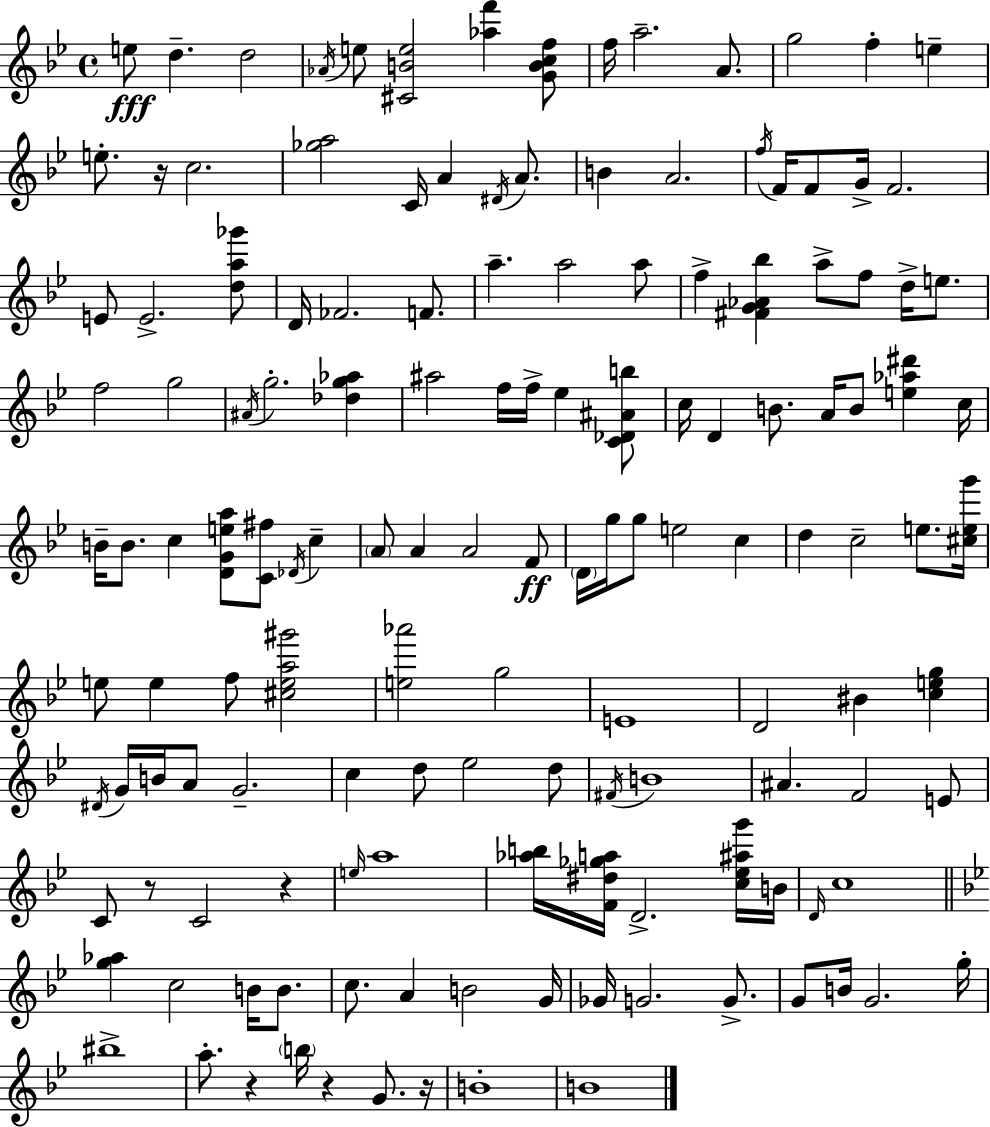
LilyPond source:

{
  \clef treble
  \time 4/4
  \defaultTimeSignature
  \key bes \major
  e''8\fff d''4.-- d''2 | \acciaccatura { aes'16 } e''8 <cis' b' e''>2 <aes'' f'''>4 <g' b' c'' f''>8 | f''16 a''2.-- a'8. | g''2 f''4-. e''4-- | \break e''8.-. r16 c''2. | <ges'' a''>2 c'16 a'4 \acciaccatura { dis'16 } a'8. | b'4 a'2. | \acciaccatura { f''16 } f'16 f'8 g'16-> f'2. | \break e'8 e'2.-> <d'' a'' ges'''>8 | d'16 fes'2. f'8. | a''4.-- a''2 a''8 | f''4-> <fis' g' aes' bes''>4 a''8-> f''8 d''16-> e''8. | \break f''2 g''2 | \acciaccatura { ais'16 } g''2.-. <des'' g'' aes''>4 | ais''2 f''16 f''16-> ees''4 <c' des' ais' b''>8 | c''16 d'4 b'8. a'16 b'8 <e'' aes'' dis'''>4 c''16 | \break b'16-- b'8. c''4 <d' g' e'' a''>8 <c' fis''>8 \acciaccatura { des'16 } c''4-- | \parenthesize a'8 a'4 a'2 f'8\ff | \parenthesize d'16 g''16 g''8 e''2 c''4 | d''4 c''2-- e''8. <cis'' e'' g'''>16 | \break e''8 e''4 f''8 <cis'' e'' a'' gis'''>2 | <e'' aes'''>2 g''2 | e'1 | d'2 bis'4 <c'' e'' g''>4 | \break \acciaccatura { dis'16 } g'16 b'16 a'8 g'2.-- | c''4 d''8 ees''2 d''8 | \acciaccatura { fis'16 } b'1 | ais'4. f'2 e'8 | \break c'8 r8 c'2 r4 | \grace { e''16 } a''1 | <aes'' b''>16 <f' dis'' ges'' a''>16 d'2.-> <c'' ees'' ais'' g'''>16 b'16 | \grace { d'16 } c''1 | \break \bar "||" \break \key g \minor <g'' aes''>4 c''2 b'16 b'8. | c''8. a'4 b'2 g'16 | ges'16 g'2. g'8.-> | g'8 b'16 g'2. g''16-. | \break bis''1-> | a''8.-. r4 \parenthesize b''16 r4 g'8. r16 | b'1-. | b'1 | \break \bar "|."
}